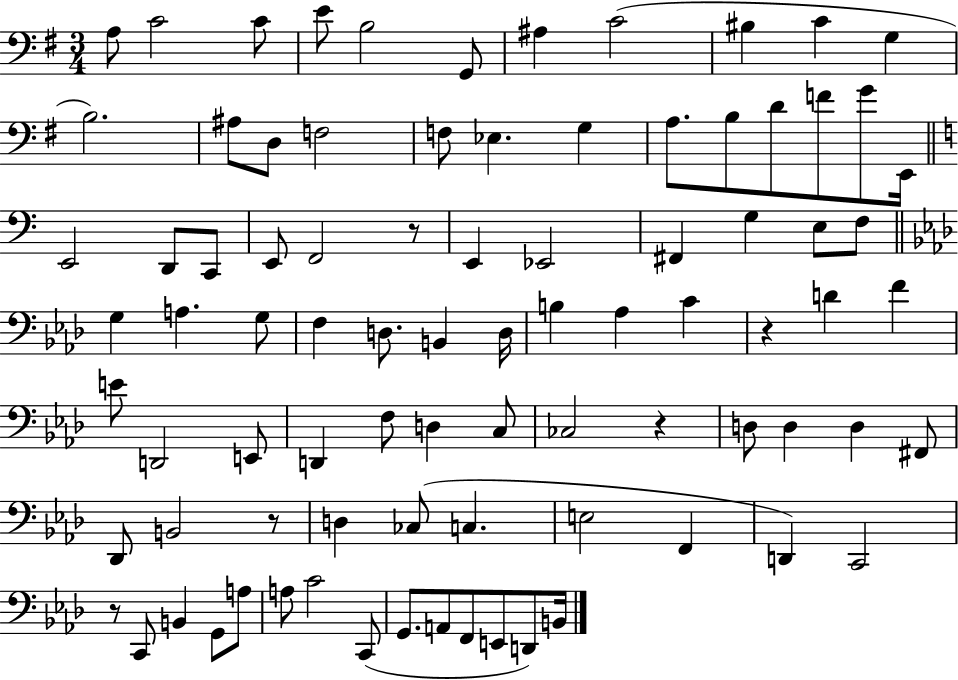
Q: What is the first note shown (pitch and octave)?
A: A3